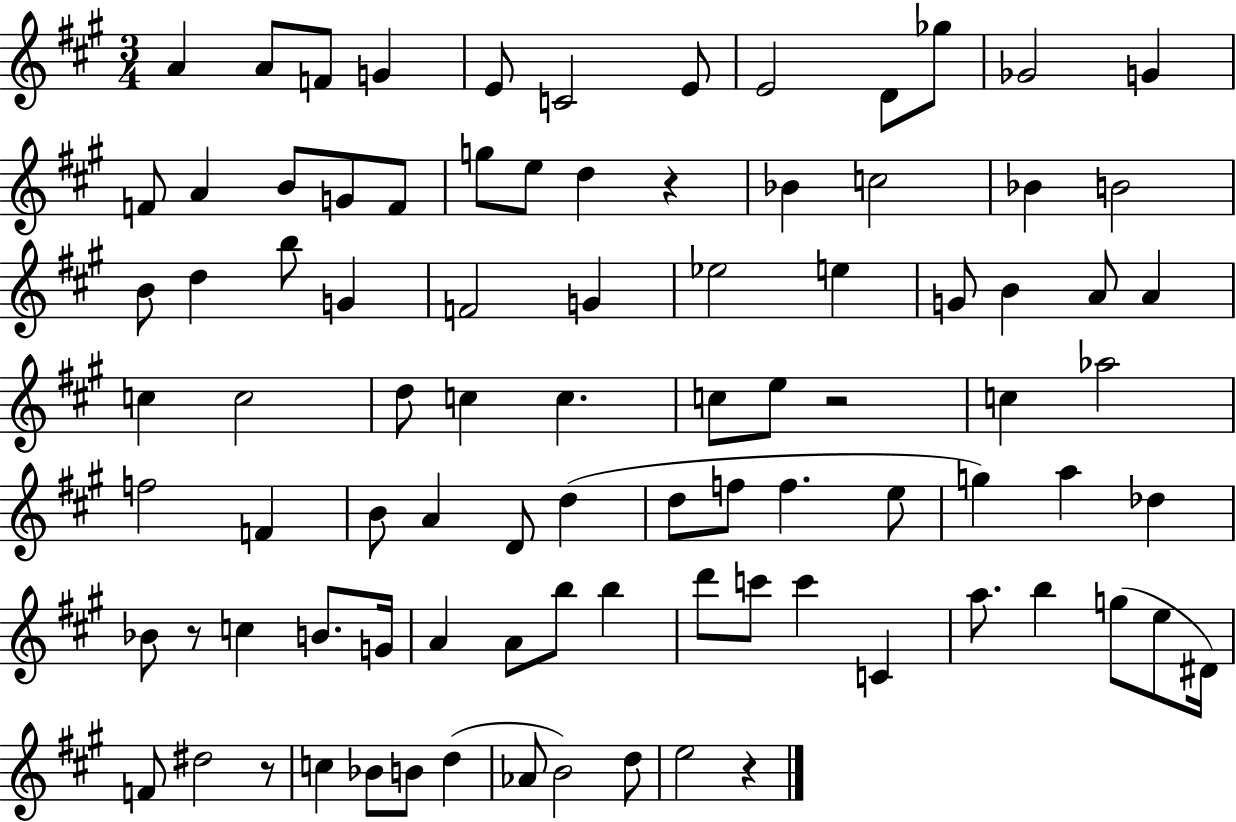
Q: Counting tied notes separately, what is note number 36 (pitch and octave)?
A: A4